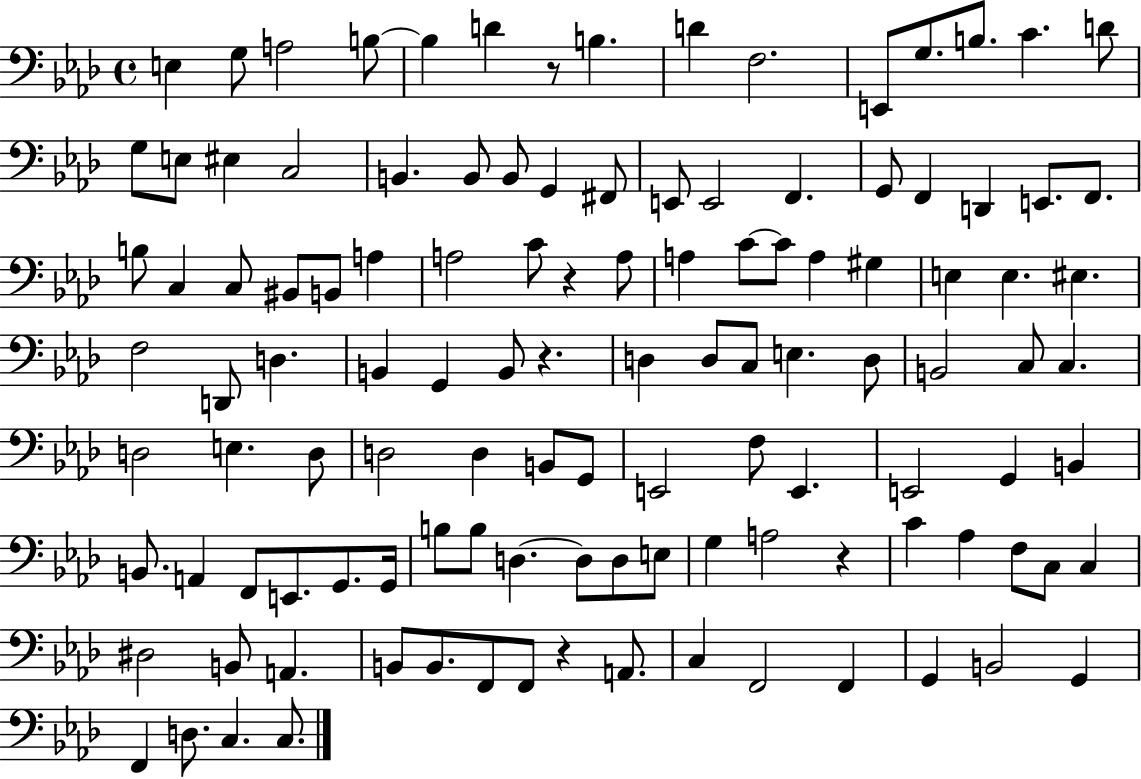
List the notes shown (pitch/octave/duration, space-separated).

E3/q G3/e A3/h B3/e B3/q D4/q R/e B3/q. D4/q F3/h. E2/e G3/e. B3/e. C4/q. D4/e G3/e E3/e E#3/q C3/h B2/q. B2/e B2/e G2/q F#2/e E2/e E2/h F2/q. G2/e F2/q D2/q E2/e. F2/e. B3/e C3/q C3/e B#2/e B2/e A3/q A3/h C4/e R/q A3/e A3/q C4/e C4/e A3/q G#3/q E3/q E3/q. E#3/q. F3/h D2/e D3/q. B2/q G2/q B2/e R/q. D3/q D3/e C3/e E3/q. D3/e B2/h C3/e C3/q. D3/h E3/q. D3/e D3/h D3/q B2/e G2/e E2/h F3/e E2/q. E2/h G2/q B2/q B2/e. A2/q F2/e E2/e. G2/e. G2/s B3/e B3/e D3/q. D3/e D3/e E3/e G3/q A3/h R/q C4/q Ab3/q F3/e C3/e C3/q D#3/h B2/e A2/q. B2/e B2/e. F2/e F2/e R/q A2/e. C3/q F2/h F2/q G2/q B2/h G2/q F2/q D3/e. C3/q. C3/e.